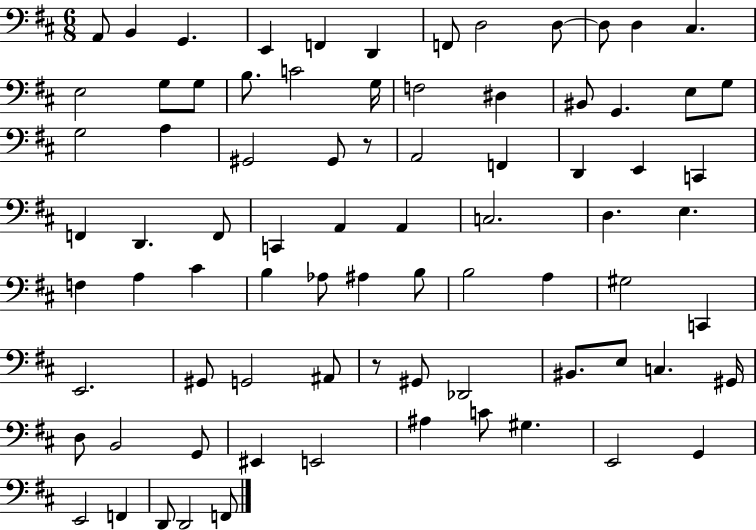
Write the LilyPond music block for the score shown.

{
  \clef bass
  \numericTimeSignature
  \time 6/8
  \key d \major
  a,8 b,4 g,4. | e,4 f,4 d,4 | f,8 d2 d8~ | d8 d4 cis4. | \break e2 g8 g8 | b8. c'2 g16 | f2 dis4 | bis,8 g,4. e8 g8 | \break g2 a4 | gis,2 gis,8 r8 | a,2 f,4 | d,4 e,4 c,4 | \break f,4 d,4. f,8 | c,4 a,4 a,4 | c2. | d4. e4. | \break f4 a4 cis'4 | b4 aes8 ais4 b8 | b2 a4 | gis2 c,4 | \break e,2. | gis,8 g,2 ais,8 | r8 gis,8 des,2 | bis,8. e8 c4. gis,16 | \break d8 b,2 g,8 | eis,4 e,2 | ais4 c'8 gis4. | e,2 g,4 | \break e,2 f,4 | d,8 d,2 f,8 | \bar "|."
}